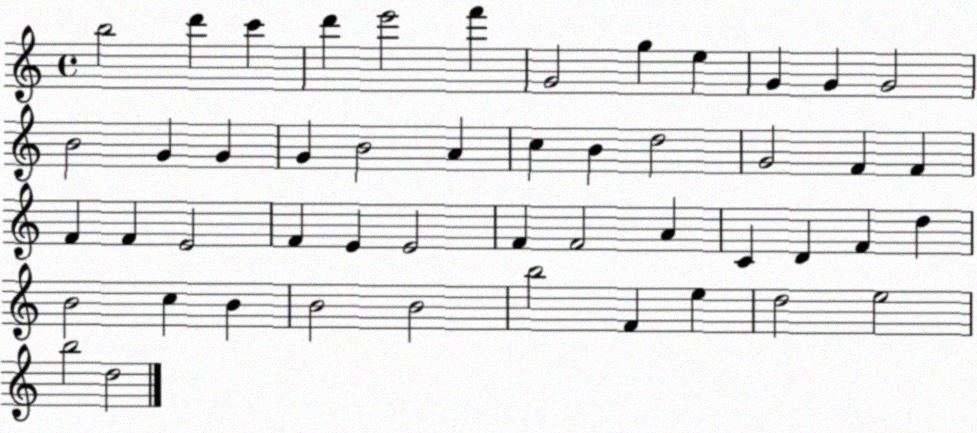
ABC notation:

X:1
T:
M:C
L:1/8
K:C
b4 d'2 c'2 | d'2 e'4 f'2 | G4 g2 e2 | G2 G2 G4 |
B4 G2 G2 | G2 B4 A2 | c2 B2 d4 | G4 F2 F2 |
F2 F2 E4 | F2 E2 E4 | F2 F4 A2 | C2 D2 F2 d2 |
B4 c2 B2 | B4 B4 | b4 F2 e2 | d4 e4 |
b4 d4 |]